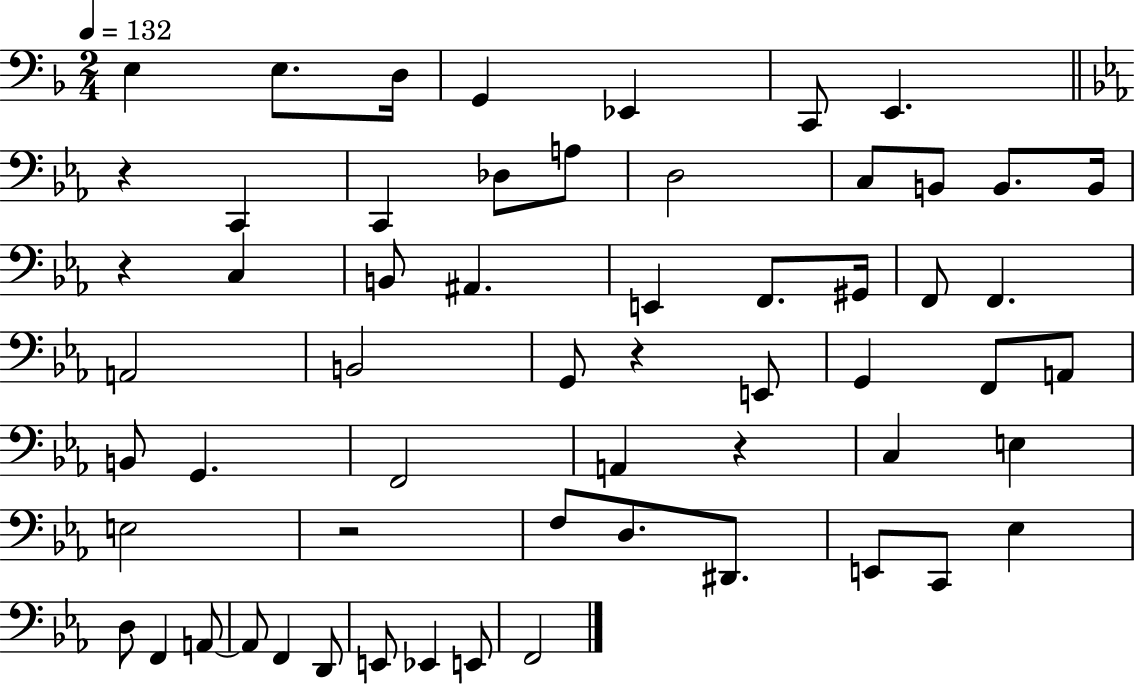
{
  \clef bass
  \numericTimeSignature
  \time 2/4
  \key f \major
  \tempo 4 = 132
  e4 e8. d16 | g,4 ees,4 | c,8 e,4. | \bar "||" \break \key ees \major r4 c,4 | c,4 des8 a8 | d2 | c8 b,8 b,8. b,16 | \break r4 c4 | b,8 ais,4. | e,4 f,8. gis,16 | f,8 f,4. | \break a,2 | b,2 | g,8 r4 e,8 | g,4 f,8 a,8 | \break b,8 g,4. | f,2 | a,4 r4 | c4 e4 | \break e2 | r2 | f8 d8. dis,8. | e,8 c,8 ees4 | \break d8 f,4 a,8~ | a,8 f,4 d,8 | e,8 ees,4 e,8 | f,2 | \break \bar "|."
}